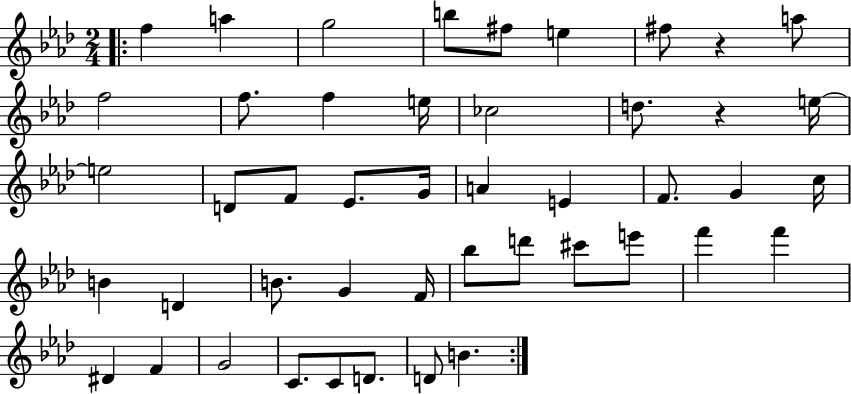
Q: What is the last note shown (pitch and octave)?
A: B4